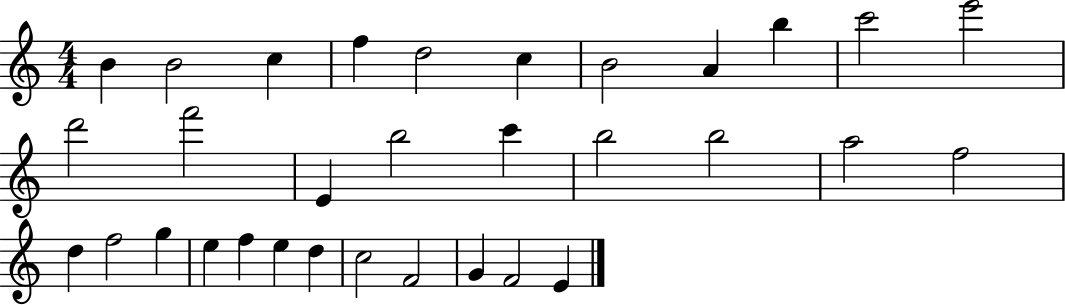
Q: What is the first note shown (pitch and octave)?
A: B4